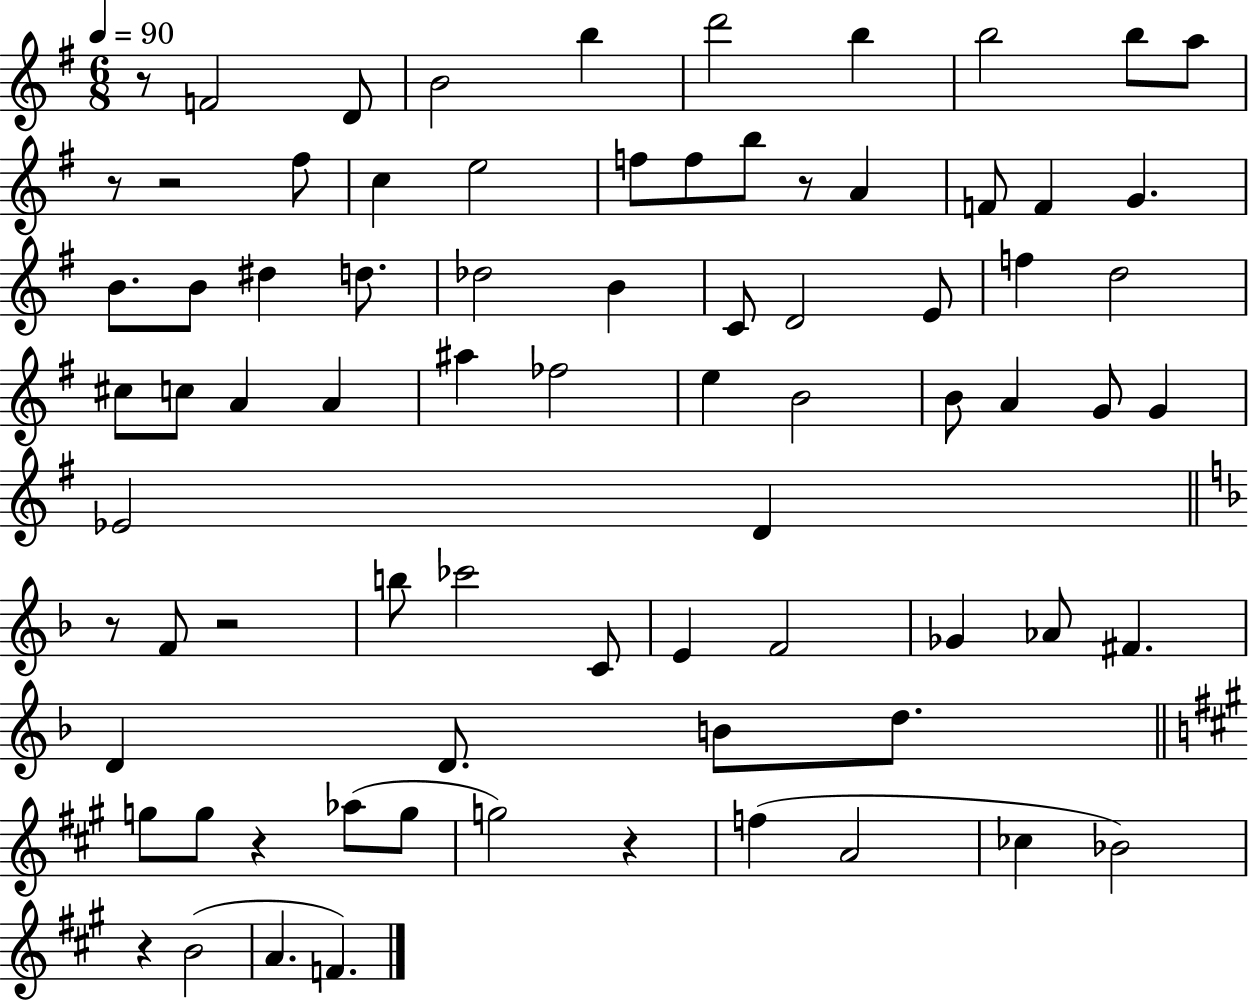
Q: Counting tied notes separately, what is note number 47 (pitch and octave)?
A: Cb6